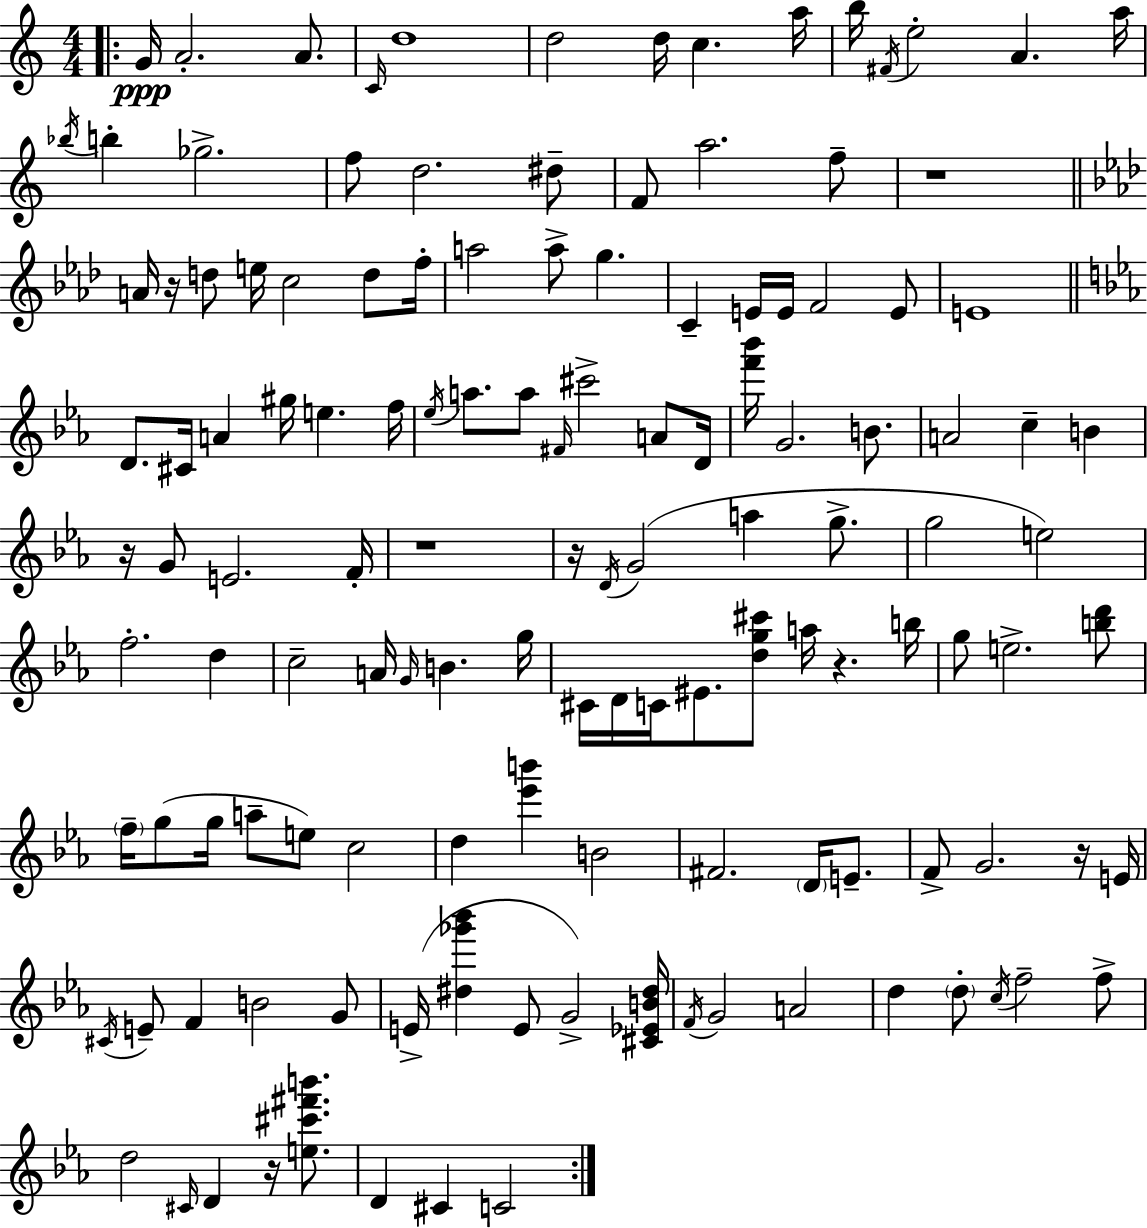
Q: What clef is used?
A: treble